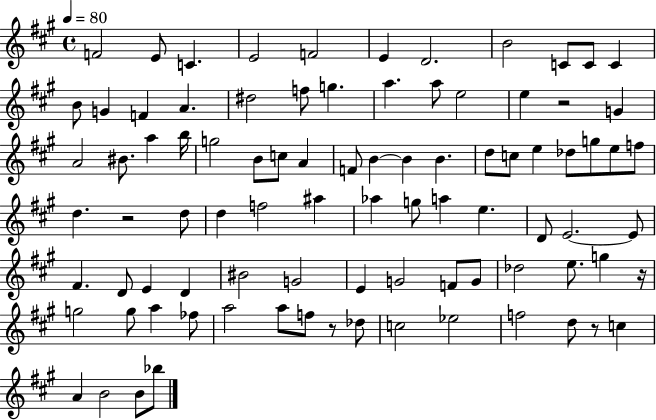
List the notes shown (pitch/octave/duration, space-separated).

F4/h E4/e C4/q. E4/h F4/h E4/q D4/h. B4/h C4/e C4/e C4/q B4/e G4/q F4/q A4/q. D#5/h F5/e G5/q. A5/q. A5/e E5/h E5/q R/h G4/q A4/h B#4/e. A5/q B5/s G5/h B4/e C5/e A4/q F4/e B4/q B4/q B4/q. D5/e C5/e E5/q Db5/e G5/e E5/e F5/e D5/q. R/h D5/e D5/q F5/h A#5/q Ab5/q G5/e A5/q E5/q. D4/e E4/h. E4/e F#4/q. D4/e E4/q D4/q B#4/h G4/h E4/q G4/h F4/e G4/e Db5/h E5/e. G5/q R/s G5/h G5/e A5/q Fb5/e A5/h A5/e F5/e R/e Db5/e C5/h Eb5/h F5/h D5/e R/e C5/q A4/q B4/h B4/e Bb5/e